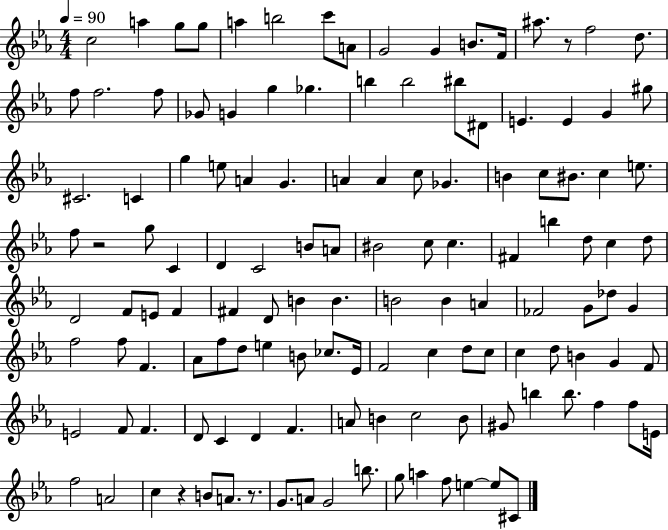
{
  \clef treble
  \numericTimeSignature
  \time 4/4
  \key ees \major
  \tempo 4 = 90
  c''2 a''4 g''8 g''8 | a''4 b''2 c'''8 a'8 | g'2 g'4 b'8. f'16 | ais''8. r8 f''2 d''8. | \break f''8 f''2. f''8 | ges'8 g'4 g''4 ges''4. | b''4 b''2 bis''8 dis'8 | e'4. e'4 g'4 gis''8 | \break cis'2. c'4 | g''4 e''8 a'4 g'4. | a'4 a'4 c''8 ges'4. | b'4 c''8 bis'8. c''4 e''8. | \break f''8 r2 g''8 c'4 | d'4 c'2 b'8 a'8 | bis'2 c''8 c''4. | fis'4 b''4 d''8 c''4 d''8 | \break d'2 f'8 e'8 f'4 | fis'4 d'8 b'4 b'4. | b'2 b'4 a'4 | fes'2 g'8 des''8 g'4 | \break f''2 f''8 f'4. | aes'8 f''8 d''8 e''4 b'8 ces''8. ees'16 | f'2 c''4 d''8 c''8 | c''4 d''8 b'4 g'4 f'8 | \break e'2 f'8 f'4. | d'8 c'4 d'4 f'4. | a'8 b'4 c''2 b'8 | gis'8 b''4 b''8. f''4 f''8 e'16 | \break f''2 a'2 | c''4 r4 b'8 a'8. r8. | g'8. a'8 g'2 b''8. | g''8 a''4 f''8 e''4~ e''8 cis'8 | \break \bar "|."
}